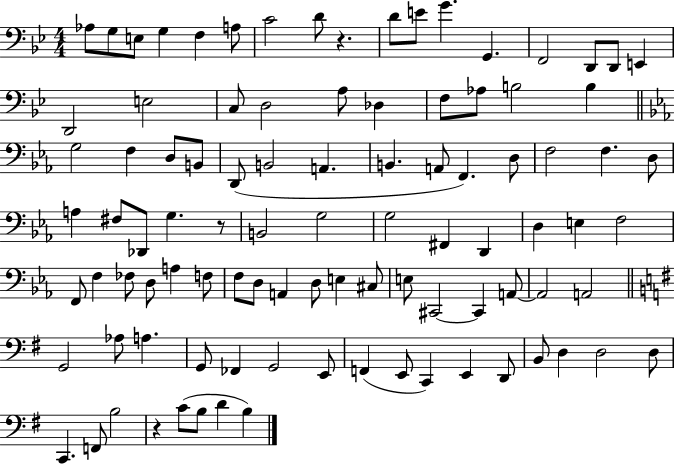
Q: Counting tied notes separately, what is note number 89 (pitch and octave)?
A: B3